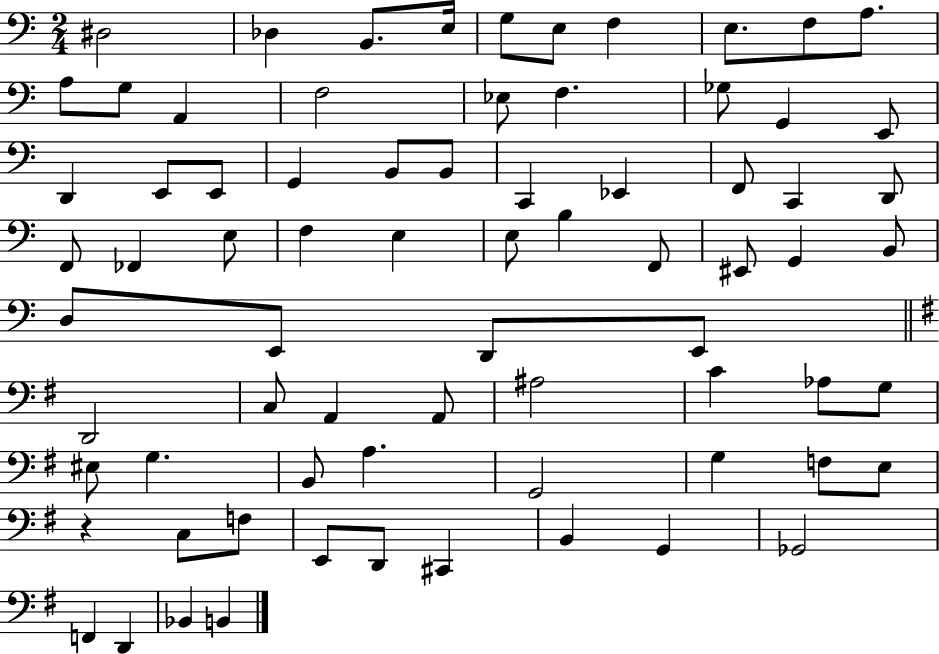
D#3/h Db3/q B2/e. E3/s G3/e E3/e F3/q E3/e. F3/e A3/e. A3/e G3/e A2/q F3/h Eb3/e F3/q. Gb3/e G2/q E2/e D2/q E2/e E2/e G2/q B2/e B2/e C2/q Eb2/q F2/e C2/q D2/e F2/e Fb2/q E3/e F3/q E3/q E3/e B3/q F2/e E#2/e G2/q B2/e D3/e E2/e D2/e E2/e D2/h C3/e A2/q A2/e A#3/h C4/q Ab3/e G3/e E#3/e G3/q. B2/e A3/q. G2/h G3/q F3/e E3/e R/q C3/e F3/e E2/e D2/e C#2/q B2/q G2/q Gb2/h F2/q D2/q Bb2/q B2/q